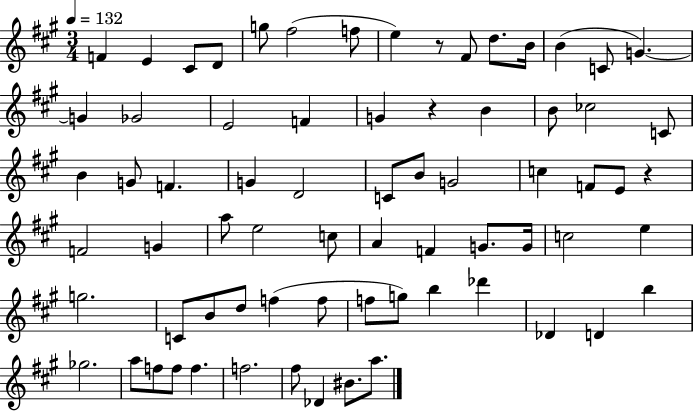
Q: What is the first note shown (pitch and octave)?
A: F4